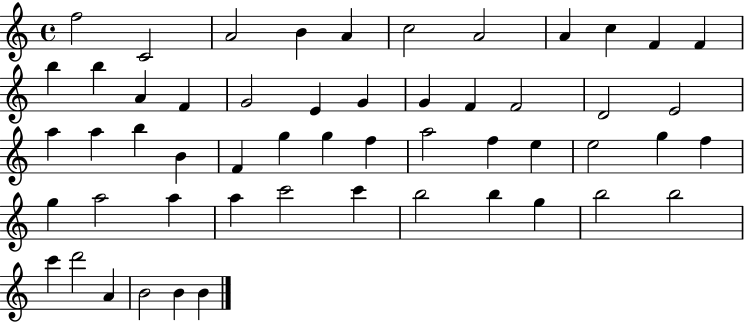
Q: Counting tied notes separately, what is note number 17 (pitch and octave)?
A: E4